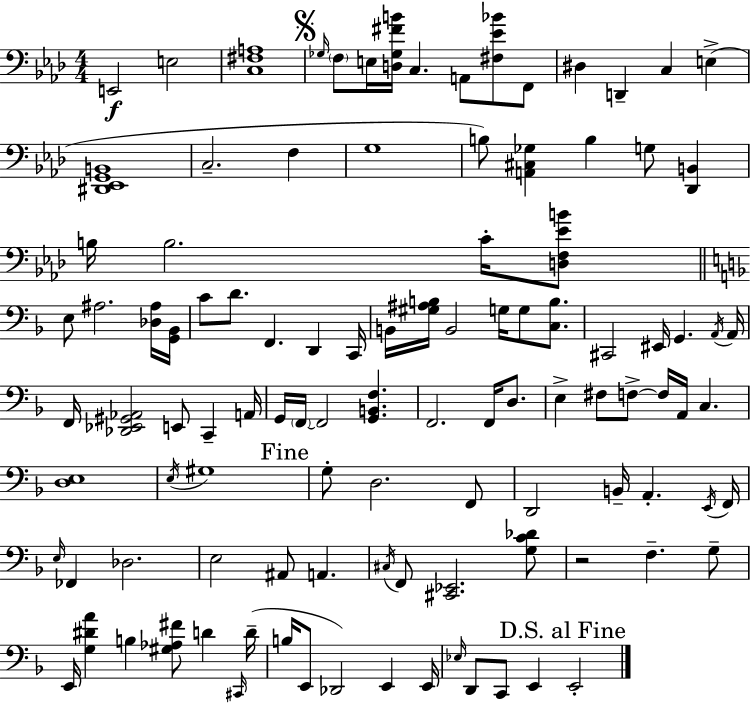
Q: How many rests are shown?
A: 1